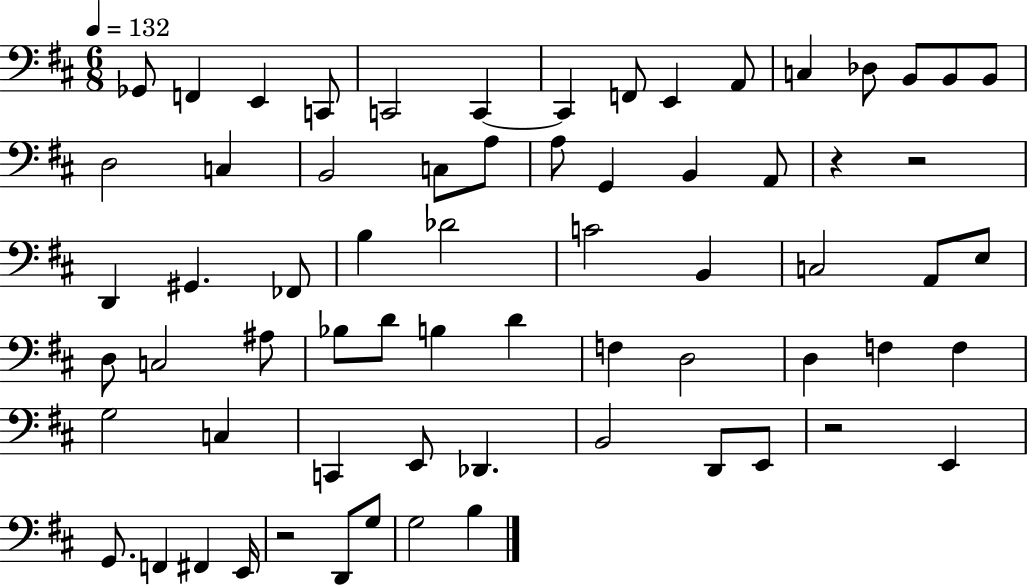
{
  \clef bass
  \numericTimeSignature
  \time 6/8
  \key d \major
  \tempo 4 = 132
  ges,8 f,4 e,4 c,8 | c,2 c,4~ | c,4 f,8 e,4 a,8 | c4 des8 b,8 b,8 b,8 | \break d2 c4 | b,2 c8 a8 | a8 g,4 b,4 a,8 | r4 r2 | \break d,4 gis,4. fes,8 | b4 des'2 | c'2 b,4 | c2 a,8 e8 | \break d8 c2 ais8 | bes8 d'8 b4 d'4 | f4 d2 | d4 f4 f4 | \break g2 c4 | c,4 e,8 des,4. | b,2 d,8 e,8 | r2 e,4 | \break g,8. f,4 fis,4 e,16 | r2 d,8 g8 | g2 b4 | \bar "|."
}